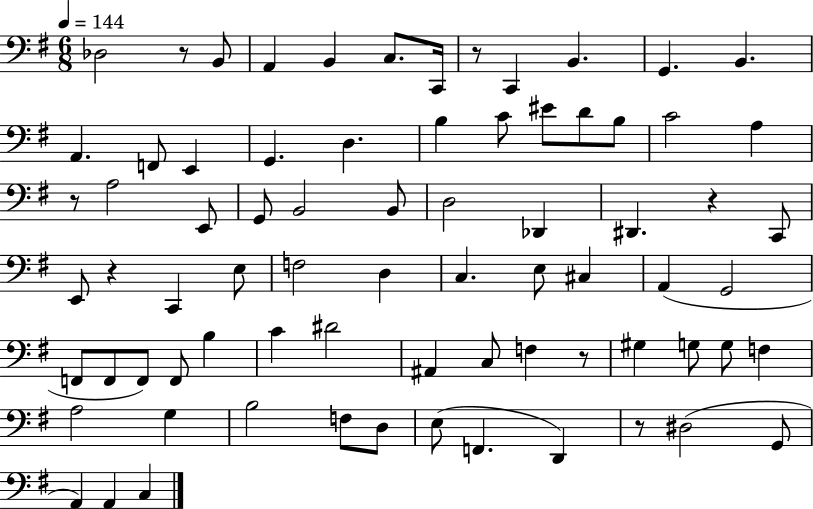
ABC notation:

X:1
T:
M:6/8
L:1/8
Q:1/4=144
K:G clef=bass
_D,4 z B,, | A,,2 B,,2 C,3/2 C,,/2 | z C,,2 B,,3 | G,,3 B,,3 |
A,,3 =F,, E,,2 | G,,3 D,3 | B,2 C ^E D B, | C4 A,2 |
z A,4 E,, | G,, B,,4 B,, | D,4 _D,,2 | ^D,,3 z2 C,, |
E,, z2 C,,2 E, | =F,4 D,2 | C,3 E, ^C,2 | (A,,2 G,,4 |
=F,, =F,, =F,,) =F,, B,2 | C2 ^D4 | ^A,,2 C, =F,2 z | ^G,2 =G, =G, =F,2 |
A,4 G,2 | B,4 =F, D, | (E, =F,,3 D,,2) | z (^D,4 G,, |
A,,2) A,,2 C,2 |]